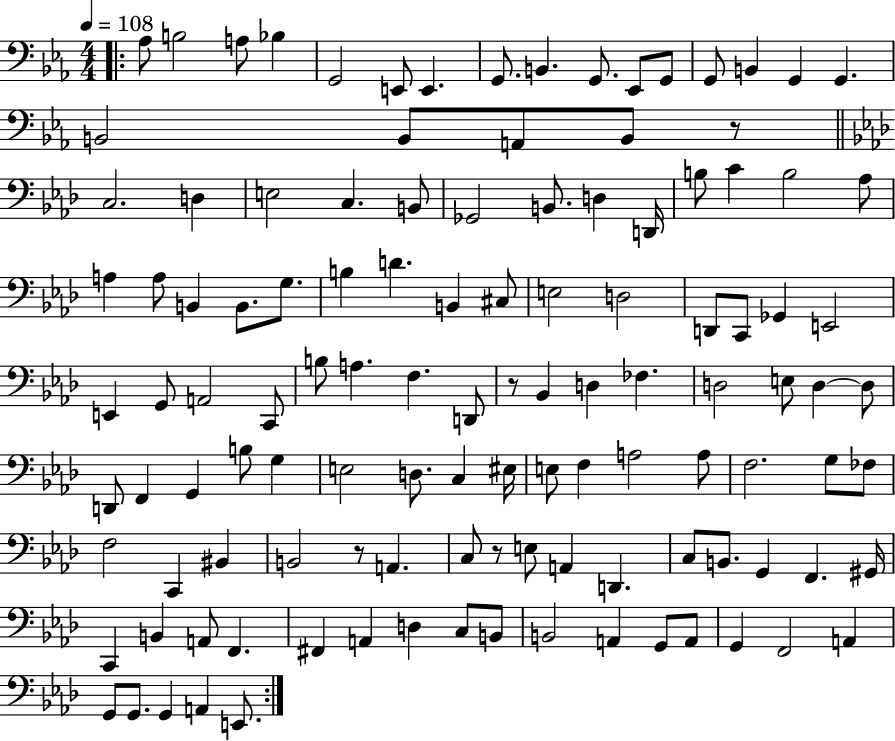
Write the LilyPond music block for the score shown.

{
  \clef bass
  \numericTimeSignature
  \time 4/4
  \key ees \major
  \tempo 4 = 108
  \repeat volta 2 { \bar ".|:" aes8 b2 a8 bes4 | g,2 e,8 e,4. | g,8. b,4. g,8. ees,8 g,8 | g,8 b,4 g,4 g,4. | \break b,2 b,8 a,8 b,8 r8 | \bar "||" \break \key f \minor c2. d4 | e2 c4. b,8 | ges,2 b,8. d4 d,16 | b8 c'4 b2 aes8 | \break a4 a8 b,4 b,8. g8. | b4 d'4. b,4 cis8 | e2 d2 | d,8 c,8 ges,4 e,2 | \break e,4 g,8 a,2 c,8 | b8 a4. f4. d,8 | r8 bes,4 d4 fes4. | d2 e8 d4~ d8 | \break d,8 f,4 g,4 b8 g4 | e2 d8. c4 eis16 | e8 f4 a2 a8 | f2. g8 fes8 | \break f2 c,4 bis,4 | b,2 r8 a,4. | c8 r8 e8 a,4 d,4. | c8 b,8. g,4 f,4. gis,16 | \break c,4 b,4 a,8 f,4. | fis,4 a,4 d4 c8 b,8 | b,2 a,4 g,8 a,8 | g,4 f,2 a,4 | \break g,8 g,8. g,4 a,4 e,8. | }
}